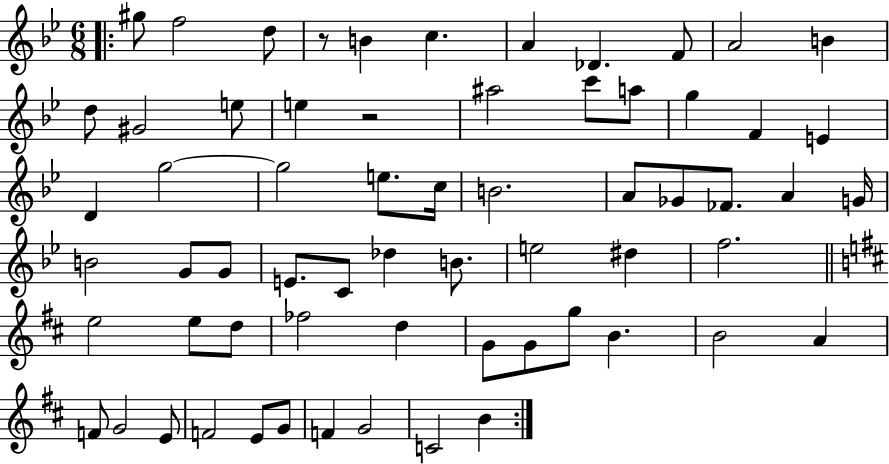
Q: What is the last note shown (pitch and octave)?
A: B4